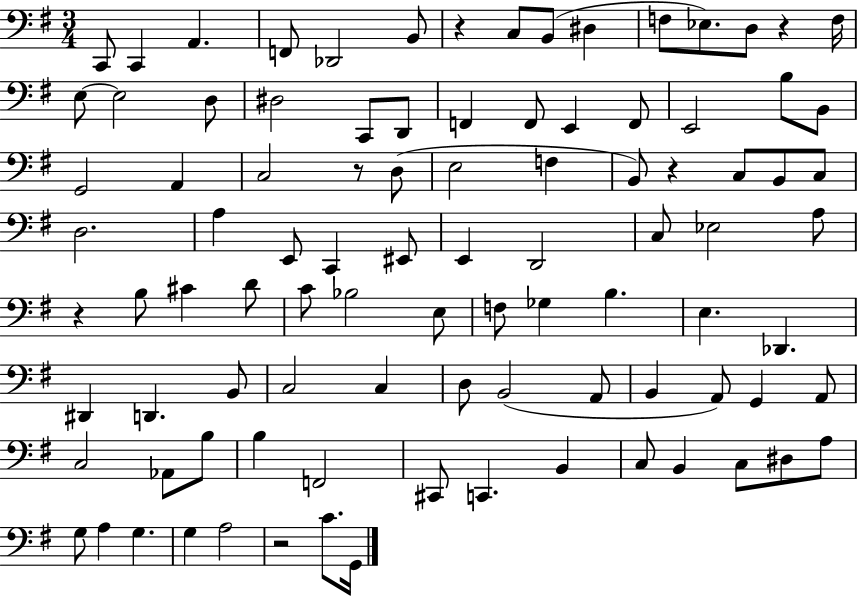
{
  \clef bass
  \numericTimeSignature
  \time 3/4
  \key g \major
  c,8 c,4 a,4. | f,8 des,2 b,8 | r4 c8 b,8( dis4 | f8 ees8.) d8 r4 f16 | \break e8~ e2 d8 | dis2 c,8 d,8 | f,4 f,8 e,4 f,8 | e,2 b8 b,8 | \break g,2 a,4 | c2 r8 d8( | e2 f4 | b,8) r4 c8 b,8 c8 | \break d2. | a4 e,8 c,4 eis,8 | e,4 d,2 | c8 ees2 a8 | \break r4 b8 cis'4 d'8 | c'8 bes2 e8 | f8 ges4 b4. | e4. des,4. | \break dis,4 d,4. b,8 | c2 c4 | d8 b,2( a,8 | b,4 a,8) g,4 a,8 | \break c2 aes,8 b8 | b4 f,2 | cis,8 c,4. b,4 | c8 b,4 c8 dis8 a8 | \break g8 a4 g4. | g4 a2 | r2 c'8. g,16 | \bar "|."
}